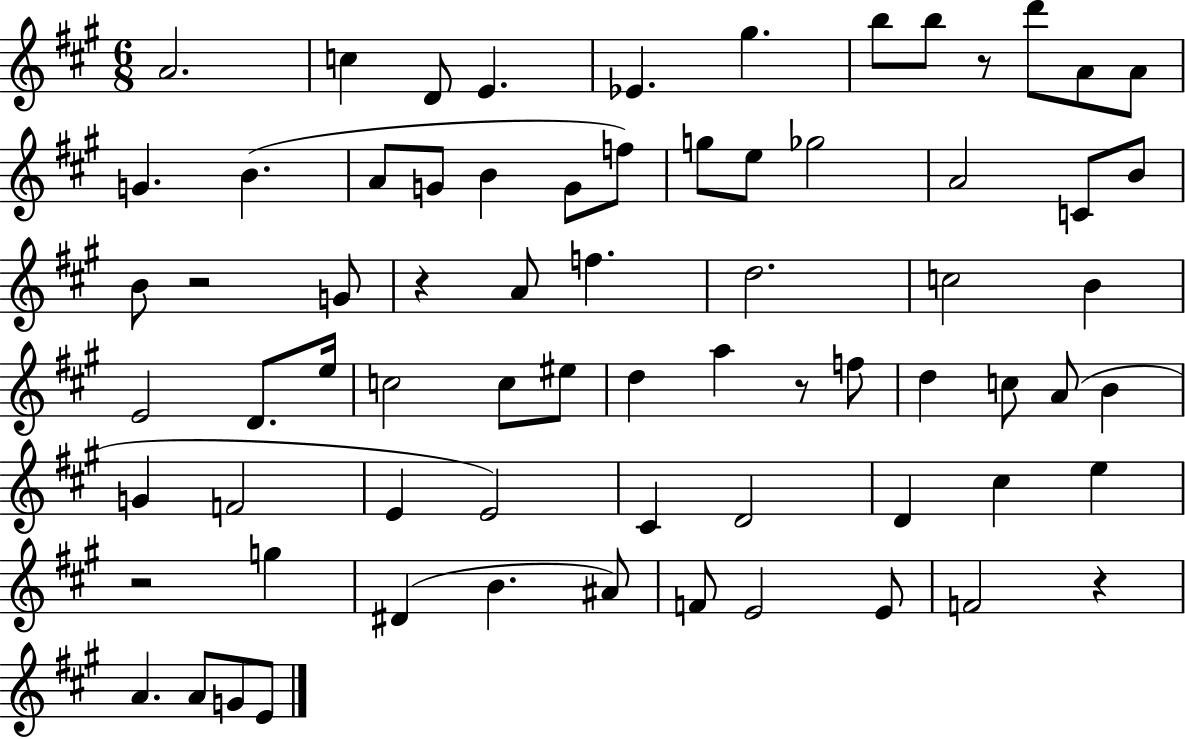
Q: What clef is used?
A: treble